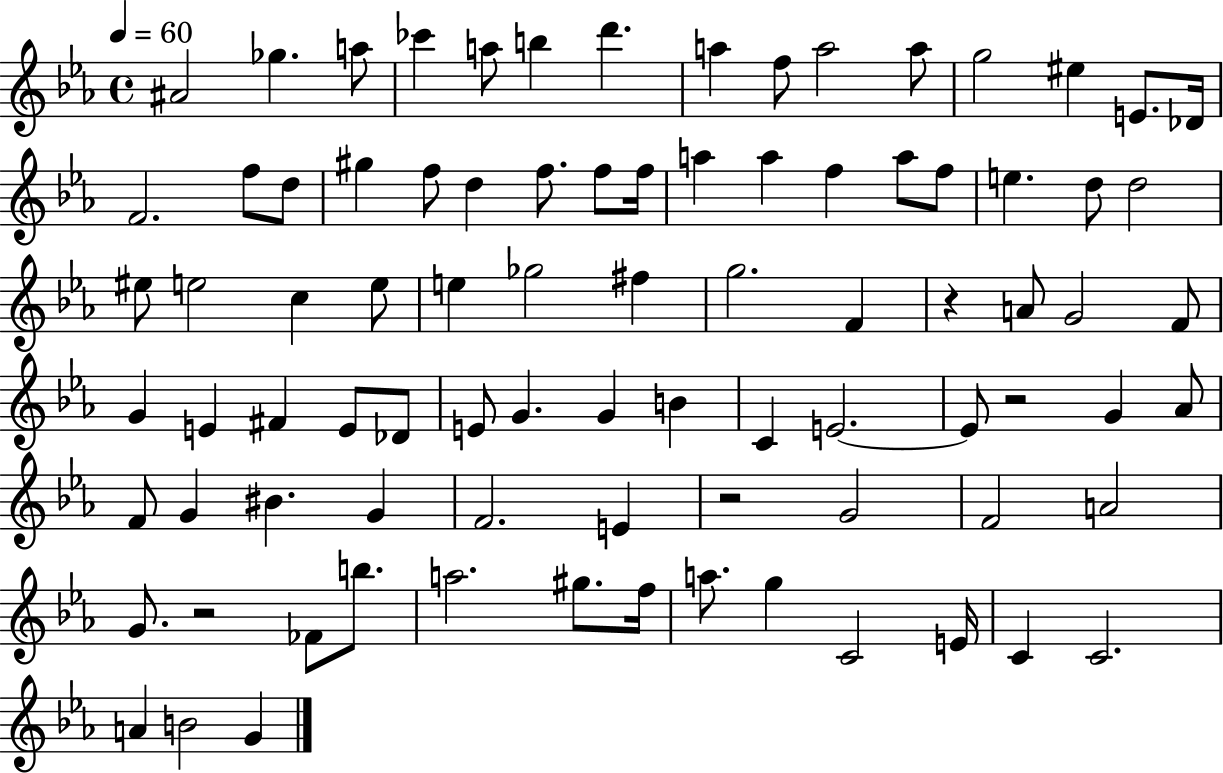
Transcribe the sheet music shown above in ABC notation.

X:1
T:
M:C
L:1/8
Q:1/4=60
K:Eb
^A4 _g3 =a | _c'2 =a =b2 d'3 | =a2 f =a4 =a | g4 ^e2 =E3/2 _D/2 |
F6 f d | ^g2 f d2 f3/2 f f/2 | =a2 =a2 f2 =a f | =e3 d d4 |
^e =e4 c2 =e | =e2 _g4 ^f2 | g6 F2 | z2 =A G4 F |
G2 =E2 ^F2 =E _D | =E G3 G2 =B2 | C2 =E6- | =E z4 G2 A |
F G2 ^B3 G2 | F6 =E2 | z4 G4 | F4 =A4 |
G3/2 z4 _F =b3/2 | =a6 ^g3/2 f/2 | =a3/2 g2 C4 =E/2 | C2 C6 |
=A2 =B4 G2 |]